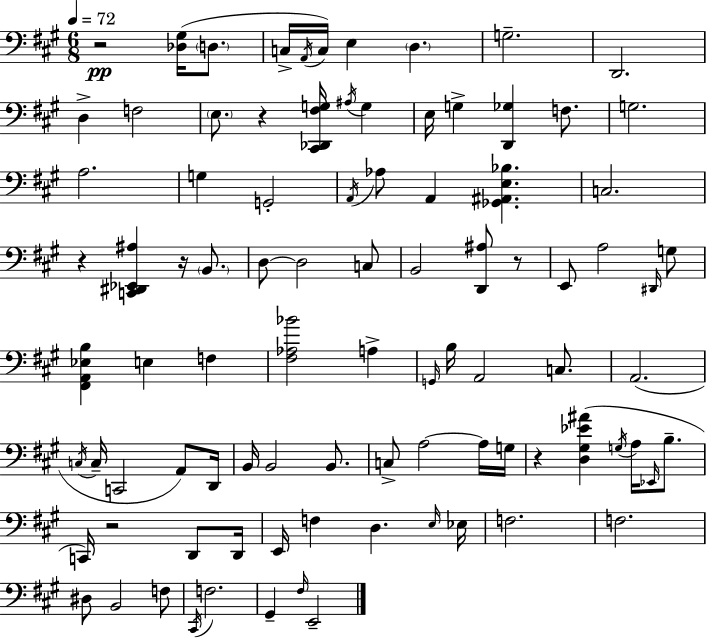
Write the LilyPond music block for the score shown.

{
  \clef bass
  \numericTimeSignature
  \time 6/8
  \key a \major
  \tempo 4 = 72
  r2\pp <des gis>16( \parenthesize d8. | c16-> \acciaccatura { a,16 } c16) e4 \parenthesize d4. | g2.-- | d,2. | \break d4-> f2 | \parenthesize e8. r4 <cis, des, fis g>16 \acciaccatura { ais16 } g4 | e16 g4-> <d, ges>4 f8. | g2. | \break a2. | g4 g,2-. | \acciaccatura { a,16 } aes8 a,4 <ges, ais, e bes>4. | c2. | \break r4 <c, dis, ees, ais>4 r16 \parenthesize b,8. | d8~ d2 c8 | b,2 <d, ais>8 r8 | e,8 a2 \grace { dis,16 } g8 | \break <fis, a, ees b>4 e4 f4 | <fis aes bes'>2 a4-> | \grace { g,16 } b16 a,2 c8. | a,2.( | \break \acciaccatura { c16 } c16-- c,2 a,8) d,16 | b,16 b,2 b,8. | c8-> a2~ a16 g16 | r4 <d gis ees' ais'>4( \acciaccatura { g16 } a16 \grace { ees,16 } b8.-- | \break c,16) r2 d,8 d,16 | e,16 f4 d4. \grace { e16 } ees16 | f2. | f2. | \break dis8 b,2 f8 | \acciaccatura { cis,16 } f2. | gis,4-- \grace { fis16 } e,2-- | \bar "|."
}